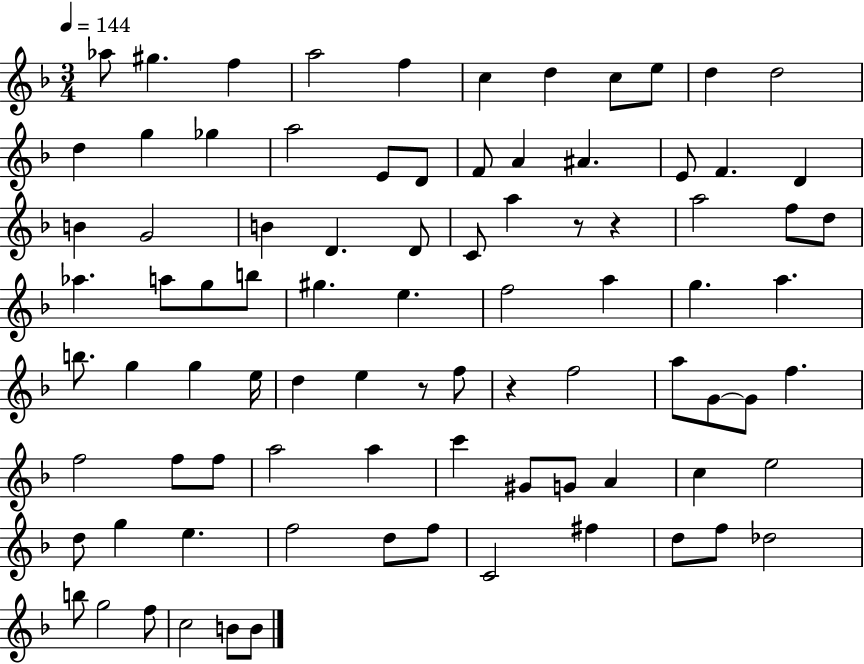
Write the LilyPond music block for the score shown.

{
  \clef treble
  \numericTimeSignature
  \time 3/4
  \key f \major
  \tempo 4 = 144
  aes''8 gis''4. f''4 | a''2 f''4 | c''4 d''4 c''8 e''8 | d''4 d''2 | \break d''4 g''4 ges''4 | a''2 e'8 d'8 | f'8 a'4 ais'4. | e'8 f'4. d'4 | \break b'4 g'2 | b'4 d'4. d'8 | c'8 a''4 r8 r4 | a''2 f''8 d''8 | \break aes''4. a''8 g''8 b''8 | gis''4. e''4. | f''2 a''4 | g''4. a''4. | \break b''8. g''4 g''4 e''16 | d''4 e''4 r8 f''8 | r4 f''2 | a''8 g'8~ g'8 f''4. | \break f''2 f''8 f''8 | a''2 a''4 | c'''4 gis'8 g'8 a'4 | c''4 e''2 | \break d''8 g''4 e''4. | f''2 d''8 f''8 | c'2 fis''4 | d''8 f''8 des''2 | \break b''8 g''2 f''8 | c''2 b'8 b'8 | \bar "|."
}